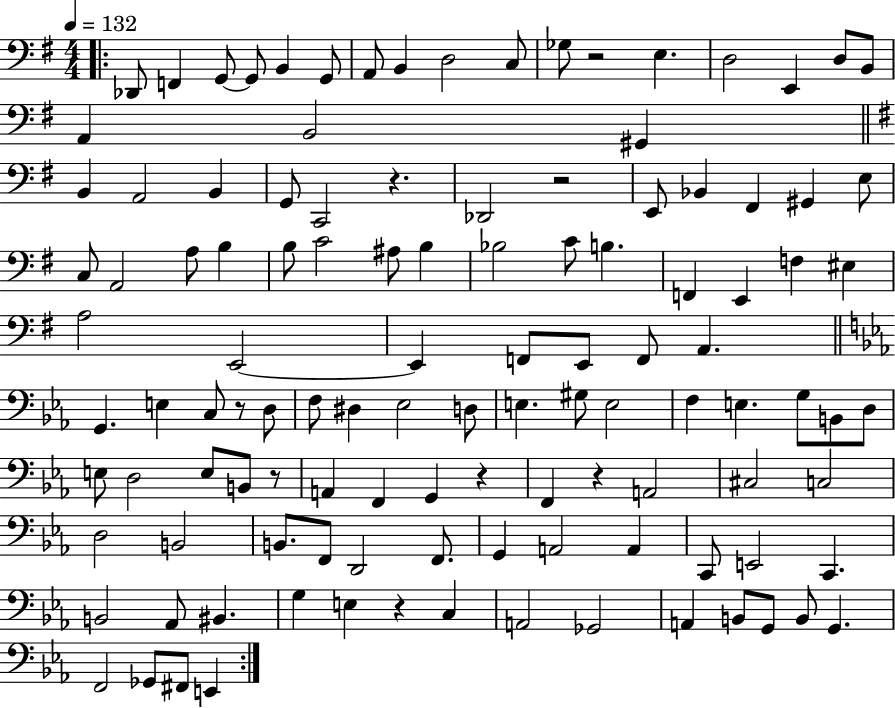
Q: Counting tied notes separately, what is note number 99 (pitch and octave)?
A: Gb2